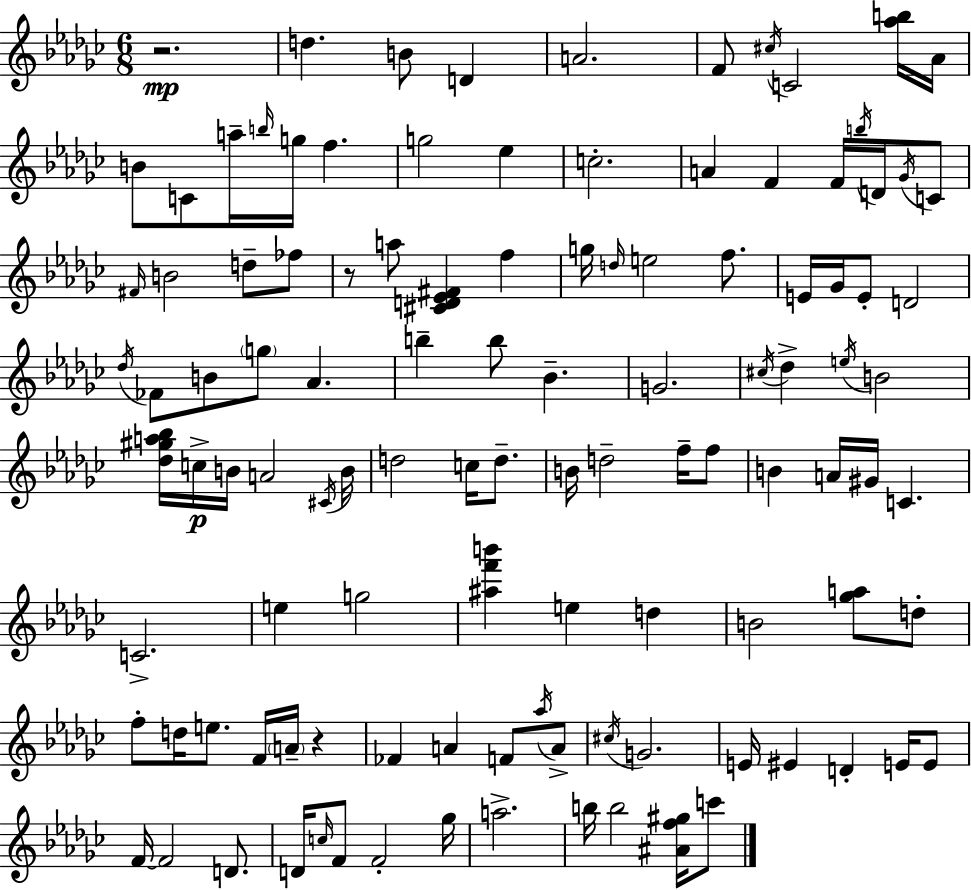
R/h. D5/q. B4/e D4/q A4/h. F4/e {C#5/s} C4/h [Ab5,B5]/s Ab4/s B4/e C4/e A5/s {B5/s} G5/s F5/q. G5/h Eb5/q C5/h. A4/q F4/q F4/s {B5/s} D4/s {Gb4/s} C4/e {F#4/s} B4/h D5/e Fb5/e R/e A5/e [C#4,D4,Eb4,F#4]/q F5/q G5/s {D5/s} E5/h F5/e. E4/s Gb4/s E4/e D4/h {Db5/s} Fb4/e B4/e G5/e Ab4/q. B5/q B5/e Bb4/q. G4/h. {C#5/s} Db5/q {E5/s} B4/h [Db5,G#5,A5,Bb5]/s C5/s B4/s A4/h {C#4/s} B4/s D5/h C5/s D5/e. B4/s D5/h F5/s F5/e B4/q A4/s G#4/s C4/q. C4/h. E5/q G5/h [A#5,F6,B6]/q E5/q D5/q B4/h [Gb5,A5]/e D5/e F5/e D5/s E5/e. F4/s A4/s R/q Fb4/q A4/q F4/e {Ab5/s} A4/e {C#5/s} G4/h. E4/s E#4/q D4/q E4/s E4/e F4/s F4/h D4/e. D4/s {C5/s} F4/e F4/h Gb5/s A5/h. B5/s B5/h [A#4,F5,G#5]/s C6/e